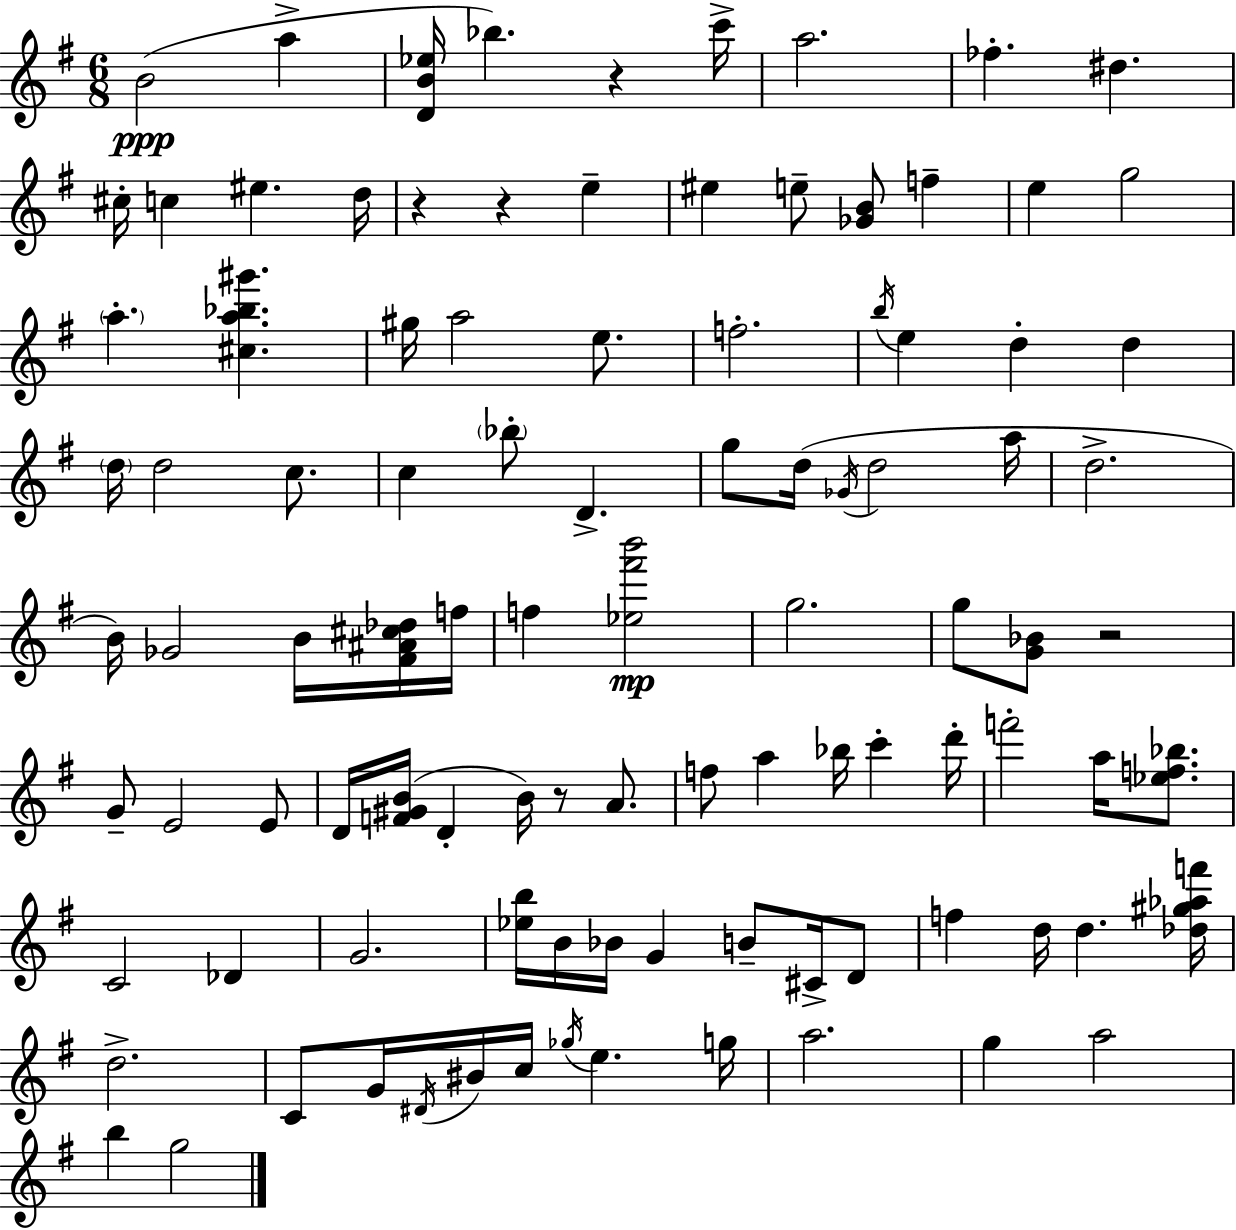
{
  \clef treble
  \numericTimeSignature
  \time 6/8
  \key g \major
  b'2(\ppp a''4-> | <d' b' ees''>16 bes''4.) r4 c'''16-> | a''2. | fes''4.-. dis''4. | \break cis''16-. c''4 eis''4. d''16 | r4 r4 e''4-- | eis''4 e''8-- <ges' b'>8 f''4-- | e''4 g''2 | \break \parenthesize a''4.-. <cis'' a'' bes'' gis'''>4. | gis''16 a''2 e''8. | f''2.-. | \acciaccatura { b''16 } e''4 d''4-. d''4 | \break \parenthesize d''16 d''2 c''8. | c''4 \parenthesize bes''8-. d'4.-> | g''8 d''16( \acciaccatura { ges'16 } d''2 a''16 | d''2.-> | \break b'16) ges'2 b'16 <fis' ais' cis'' des''>16 f''16 | f''4 <ees'' fis''' b'''>2\mp | g''2. | g''8 <g' bes'>8 r2 | \break g'8-- e'2 e'8 | d'16 <f' gis' b'>16( d'4-. b'16) r8 a'8. | f''8 a''4 bes''16 c'''4-. d'''16-. | f'''2-. a''16 <ees'' f'' bes''>8. | \break c'2 des'4 | g'2. | <ees'' b''>16 b'16 bes'16 g'4 b'8-- cis'16-> d'8 | f''4 d''16 d''4. <des'' gis'' aes'' f'''>16 | \break d''2.-> | c'8 g'16 \acciaccatura { dis'16 } bis'16 c''16 \acciaccatura { ges''16 } e''4. g''16 | a''2. | g''4 a''2 | \break b''4 g''2 | \bar "|."
}